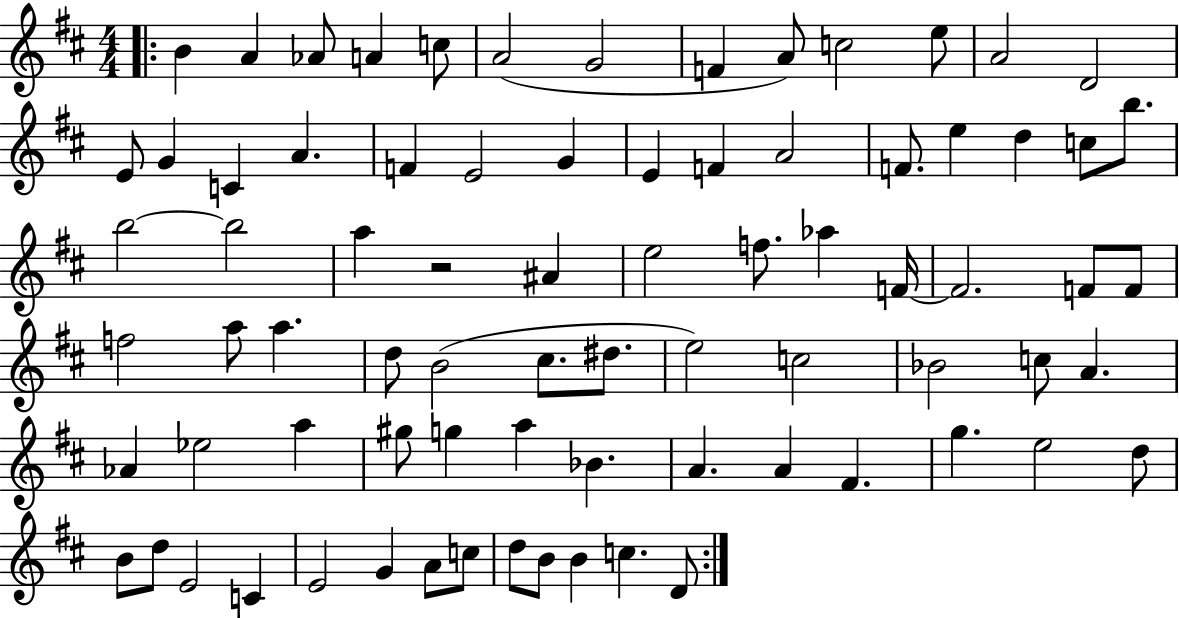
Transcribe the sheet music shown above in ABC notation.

X:1
T:
M:4/4
L:1/8
K:D
|: B2 A2 _A =A2 =c | (A4 G4 | =F2 A) =c4 e | A4 D4 |
E G2 =C2 A3 | =F2 E4 G2 | E2 =F2 A4 | =F3/2 e2 d2 =c b3/2 |
b4- b4 | a2 z4 ^A2 | e4 =f3/2 _a2 =F/2- | =F6 =F =F |
=f4 a a3 | d (B4 c3/2 ^d3/2 | e4) =c4 | _B4 =c A3 |
_A2 _e4 =a2 | ^g =g2 a2 _B3 | A3 A2 F3 | g3 e4 d |
B d E4 =C2 | E4 G2 A =c | d B B2 =c3 D :|